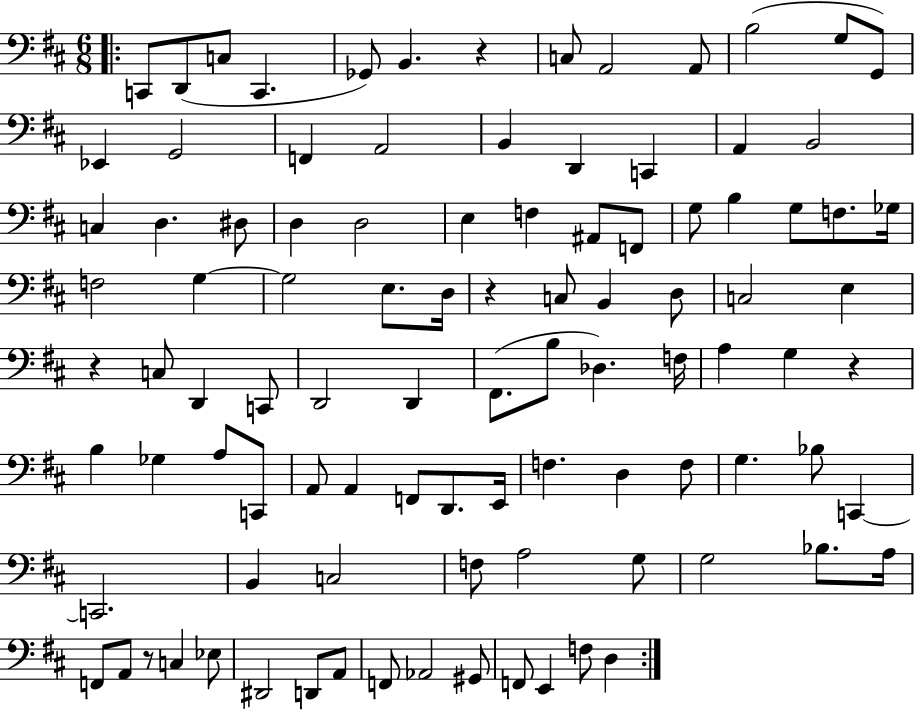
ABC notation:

X:1
T:
M:6/8
L:1/8
K:D clef=bass
|: =C,, (D,, =C, =C,,3 | _G,,) B,,3 z2 | =C, A,,4 A,, | (B,4 G, G,,) |
_E,,2 G,,4 | =F,,2 A,,4 | B,,2 D,,2 =C,,2 | A,,2 B,,4 |
=C,2 D,3 ^D, | D,2 D,4 | E,2 =F,2 ^A,, =F,, | G, B,2 G, =F,3/2 _G,/2 |
=F,4 G,2- | G,4 E,3/2 D,/2 | z2 =C, B,,2 D, | =C,4 E,2 |
z2 =C, D,,2 =C,, | D,,4 D,,2 | (F,,3/2 B, _D,3) =F,/2 | A,2 G,2 z2 |
B,2 _G,2 A, =C,, | A,, A,,2 =F,, D,,3/2 E,,/2 | =F,3 D,2 =F, | G,3 _B, =C,,2- |
=C,,6 | B,,2 =C,4 | =F, A,4 G, | G,4 _B,3/2 A,/2 |
=F,, A,, z =C,2 _E, | ^D,,4 =D,, A,, | =F,, _A,,4 ^G,, | =F,, E,,2 =F, D,2 :|